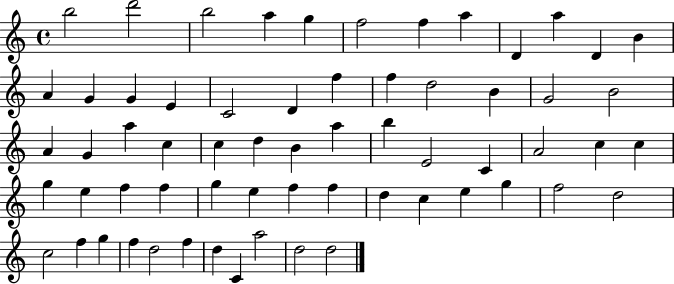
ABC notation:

X:1
T:
M:C
L:1/8
K:C
b4 d'4 | b4 a2 g2 | f4 f2 a2 | D2 a2 D2 B2 |
A2 G2 G2 E2 | C4 D2 f2 | f2 d4 B2 | G4 B4 |
A2 G2 a2 c2 | c2 d2 B2 a2 | b2 E4 C2 | A4 c2 c2 |
g2 e2 f2 f2 | g2 e2 f2 f2 | d2 c2 e2 g2 | f4 d4 |
c4 f2 g2 | f2 d4 f2 | d2 C2 a4 | d4 d4 |]